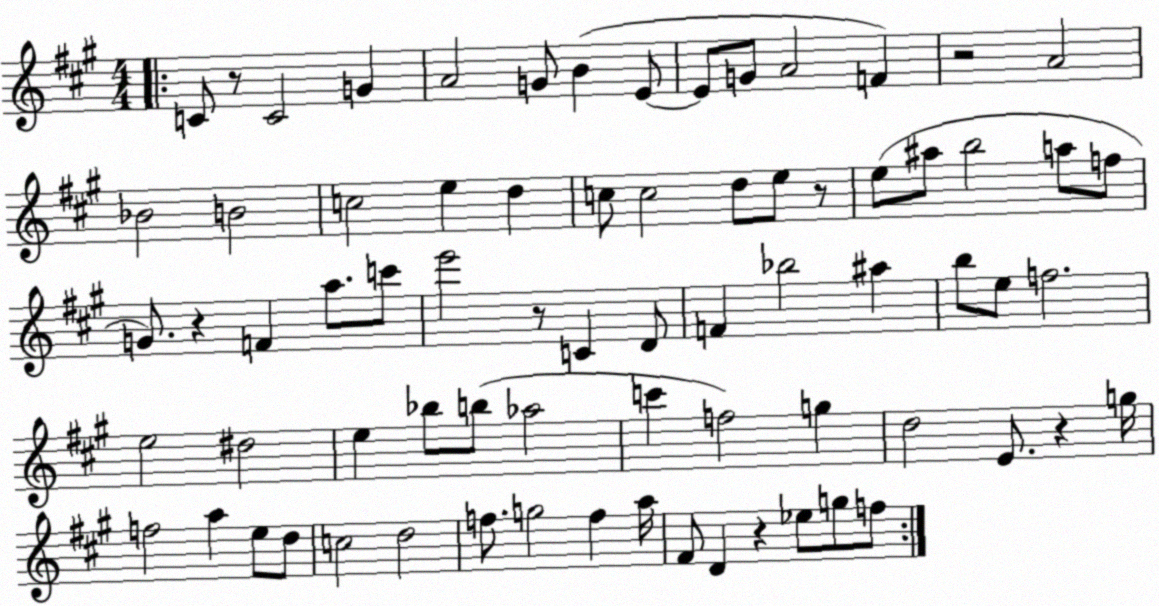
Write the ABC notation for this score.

X:1
T:
M:4/4
L:1/8
K:A
|: =C z =C4 =G2 | A4 =G (B2 E- | E =G A4 =F2) | z4 A4 |
_B4 =B4 | =c4 e2 d2 | =c =c4 d e z | (e ^a b4 =a =f |
=G3/2) z2 =F2 a3/2 =c' | e'4 z =C2 D | =F2 _b4 ^a2 | b e =f6 |
e4 ^d4 | e2 _b (=b _a4 | =c'2 =f4) =g2 | d4 E3/2 z2 =g/2 |
=f4 a2 e d | =c4 d4 | =f3/2 =g4 =f2 a/2 | F D2 z2 _e =g =f :|